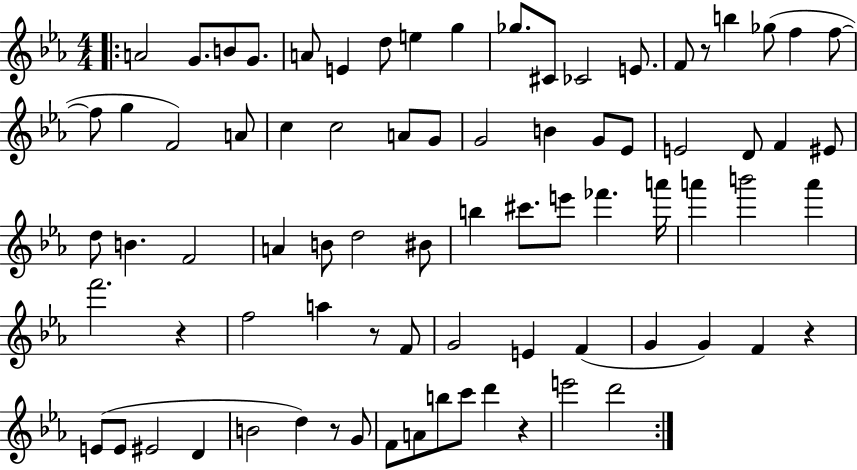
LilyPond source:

{
  \clef treble
  \numericTimeSignature
  \time 4/4
  \key ees \major
  \repeat volta 2 { \bar ".|:" a'2 g'8. b'8 g'8. | a'8 e'4 d''8 e''4 g''4 | ges''8. cis'8 ces'2 e'8. | f'8 r8 b''4 ges''8( f''4 f''8~ | \break f''8 g''4 f'2) a'8 | c''4 c''2 a'8 g'8 | g'2 b'4 g'8 ees'8 | e'2 d'8 f'4 eis'8 | \break d''8 b'4. f'2 | a'4 b'8 d''2 bis'8 | b''4 cis'''8. e'''8 fes'''4. a'''16 | a'''4 b'''2 a'''4 | \break f'''2. r4 | f''2 a''4 r8 f'8 | g'2 e'4 f'4( | g'4 g'4) f'4 r4 | \break e'8( e'8 eis'2 d'4 | b'2 d''4) r8 g'8 | f'8 a'8 b''8 c'''8 d'''4 r4 | e'''2 d'''2 | \break }
}